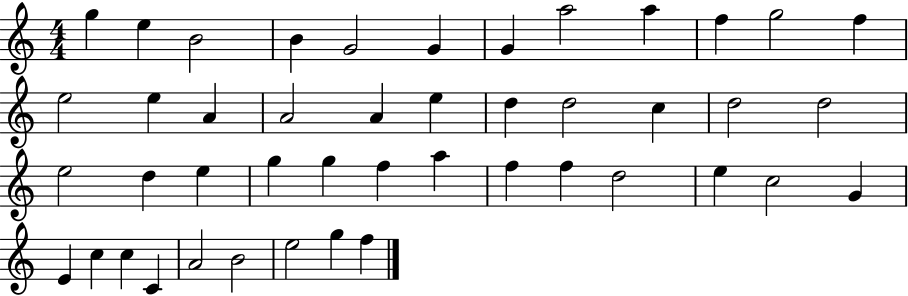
{
  \clef treble
  \numericTimeSignature
  \time 4/4
  \key c \major
  g''4 e''4 b'2 | b'4 g'2 g'4 | g'4 a''2 a''4 | f''4 g''2 f''4 | \break e''2 e''4 a'4 | a'2 a'4 e''4 | d''4 d''2 c''4 | d''2 d''2 | \break e''2 d''4 e''4 | g''4 g''4 f''4 a''4 | f''4 f''4 d''2 | e''4 c''2 g'4 | \break e'4 c''4 c''4 c'4 | a'2 b'2 | e''2 g''4 f''4 | \bar "|."
}